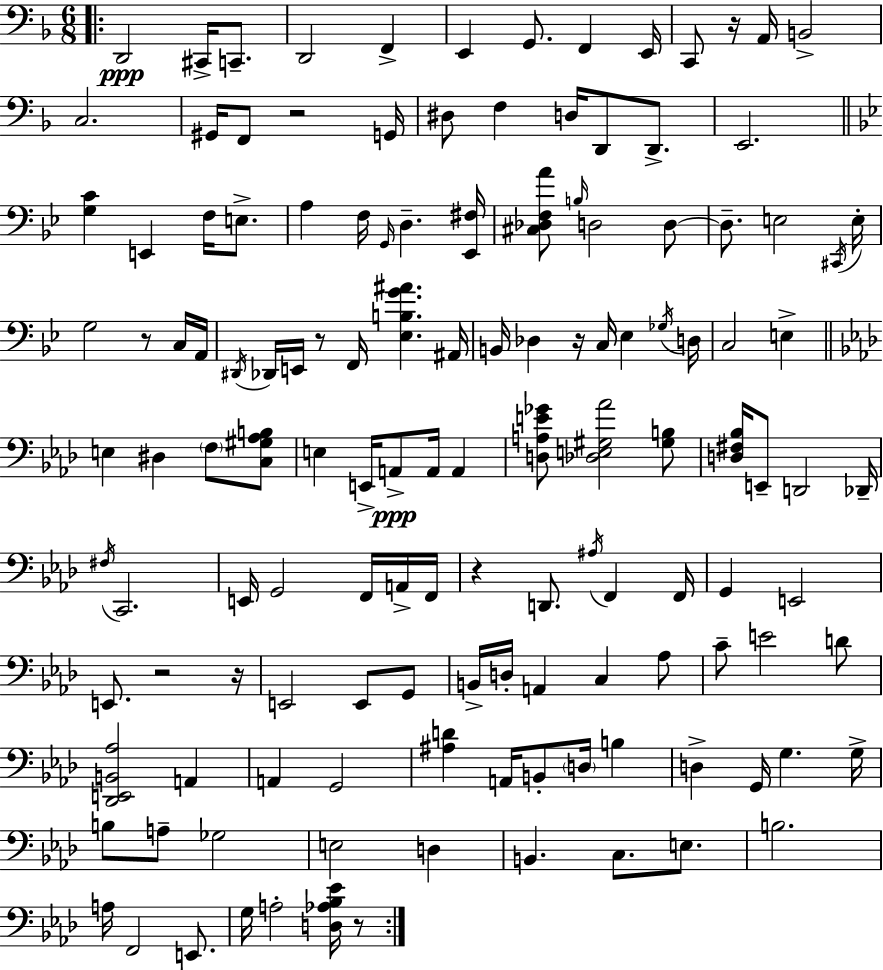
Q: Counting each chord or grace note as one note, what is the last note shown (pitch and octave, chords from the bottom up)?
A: [D3,Ab3,Bb3,Eb4]